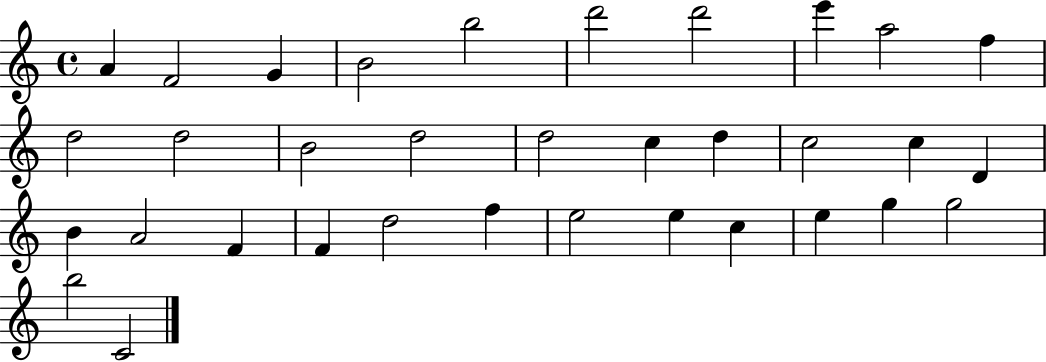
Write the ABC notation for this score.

X:1
T:
M:C
L:1/8
K:C
A2 F4 G2 | B4 b4 | d'4 d'4 | e'2 a4 f2 |
d4 d4 | B4 d4 | d4 c2 d2 | c4 c2 D2 |
B2 A4 F2 | F2 d4 f2 | e4 e2 c2 | e2 g2 g4 |
b4 C4 |]